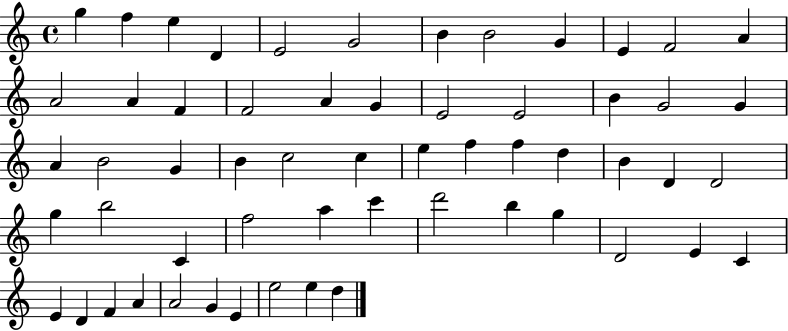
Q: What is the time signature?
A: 4/4